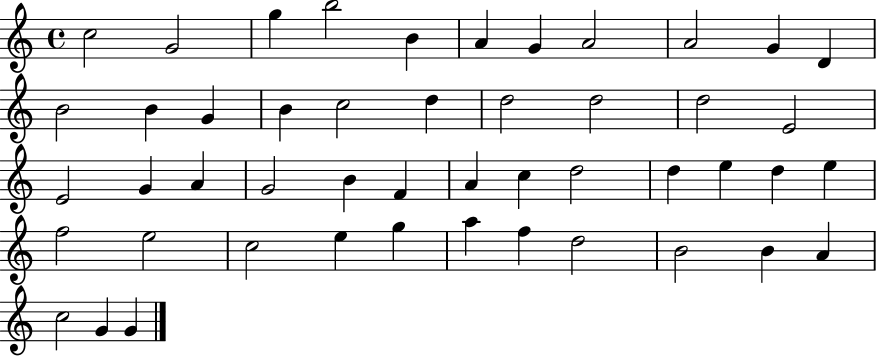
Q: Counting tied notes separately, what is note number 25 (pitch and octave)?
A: G4